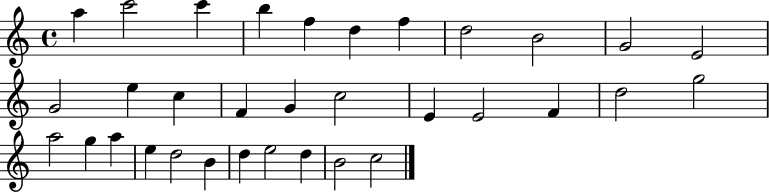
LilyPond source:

{
  \clef treble
  \time 4/4
  \defaultTimeSignature
  \key c \major
  a''4 c'''2 c'''4 | b''4 f''4 d''4 f''4 | d''2 b'2 | g'2 e'2 | \break g'2 e''4 c''4 | f'4 g'4 c''2 | e'4 e'2 f'4 | d''2 g''2 | \break a''2 g''4 a''4 | e''4 d''2 b'4 | d''4 e''2 d''4 | b'2 c''2 | \break \bar "|."
}